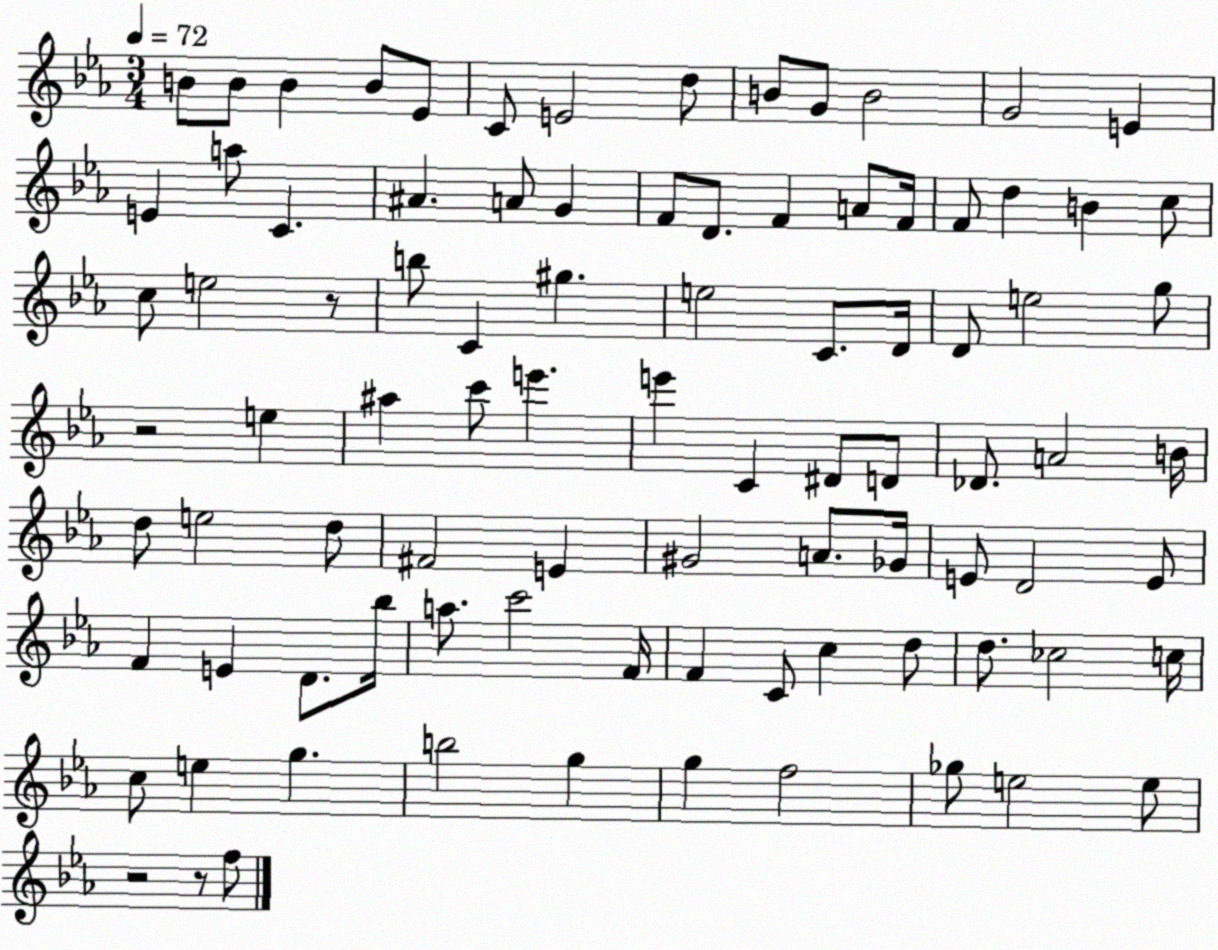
X:1
T:
M:3/4
L:1/8
Q:1/4=72
K:Eb
=B =B =B2 =B E | C =E4 d | =B G =B4 | G4 =E2 |
=E2 =a C3 | ^A3 =A G2 | F D3/2 F2 =A F/2 | F d2 =B2 c |
c =e4 z | =b C2 ^g3 | =e4 C3/2 D/2 | D =e4 g |
z4 =e2 | ^a2 c' =e'3 | =e'2 C2 ^D =D | _D3/2 =A4 =B/2 |
d =e4 d | ^F4 =E2 | ^G4 =A3/2 _G/2 | =E D4 =E |
F2 =E2 D3/2 b/2 | =a3/2 c'4 F/2 | F2 C c2 d | d3/2 _c4 =c/2 |
c =e2 g3 | =b4 g2 | g2 f4 | _g =e4 =e |
z4 z f |]